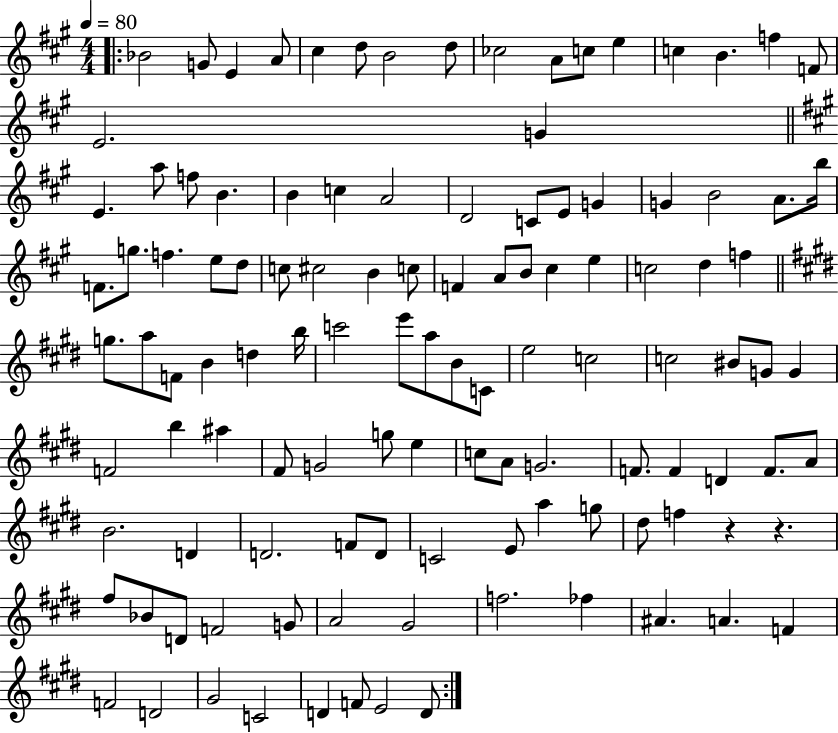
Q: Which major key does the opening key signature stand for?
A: A major